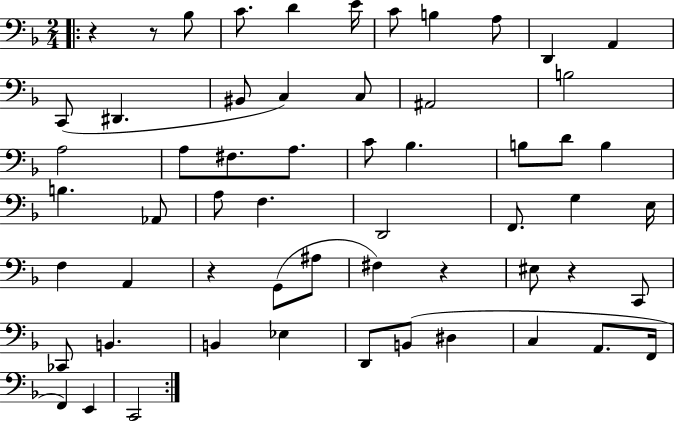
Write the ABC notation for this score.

X:1
T:
M:2/4
L:1/8
K:F clef=bass
|: z2 z B, | C3/2 D2 E/2 | C =B,2 A, | D,,2 A,,2 |
(C,, ^D,,3 | ^B,, C,2) C, | ^A,,4 | =B,4 |
A,4 | A, ^F,3/2 A,3/2 | C B,3 | =B, D =B,2 |
=B,3 _A,, | A, F,3 | D,,4 | F,,3/2 G,2 E,/2 |
F,2 A,,2 | z2 (G,, ^A, | ^F,2) z2 | ^E, z2 C,, |
_C,, =B,,3 | =B,,2 _E,2 | D,, (=B,, ^D,2 | C,2 A,,3/2 F,,/2 |
F,,2) E,,2 | C,,4 :|